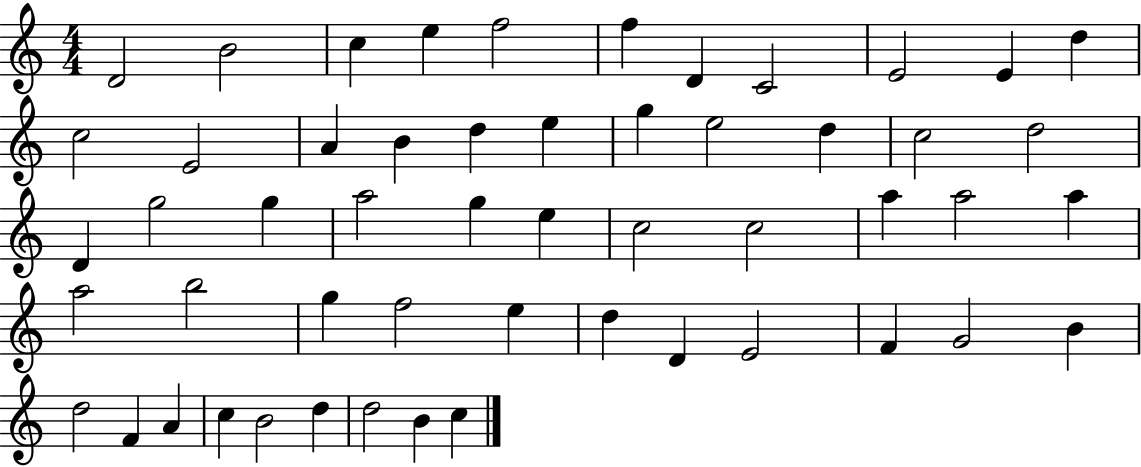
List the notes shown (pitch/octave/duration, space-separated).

D4/h B4/h C5/q E5/q F5/h F5/q D4/q C4/h E4/h E4/q D5/q C5/h E4/h A4/q B4/q D5/q E5/q G5/q E5/h D5/q C5/h D5/h D4/q G5/h G5/q A5/h G5/q E5/q C5/h C5/h A5/q A5/h A5/q A5/h B5/h G5/q F5/h E5/q D5/q D4/q E4/h F4/q G4/h B4/q D5/h F4/q A4/q C5/q B4/h D5/q D5/h B4/q C5/q